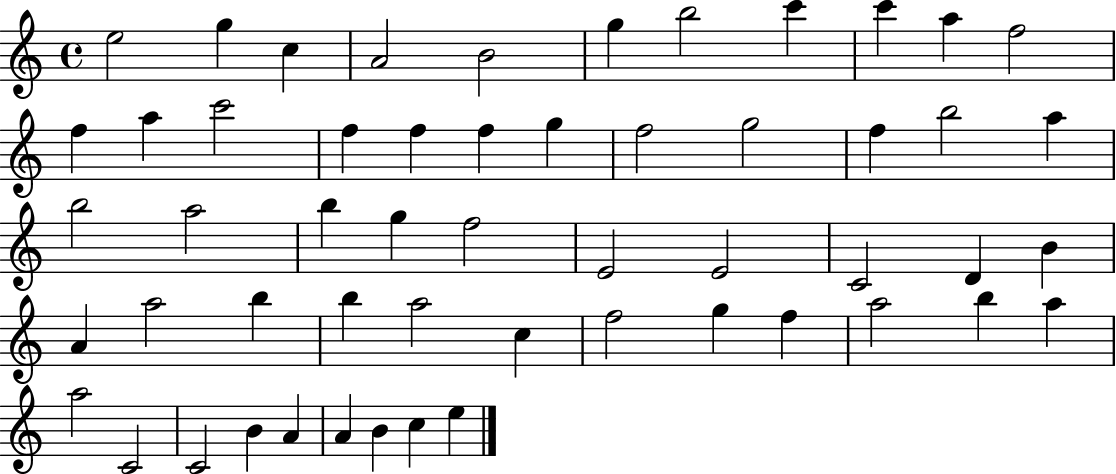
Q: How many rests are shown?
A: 0